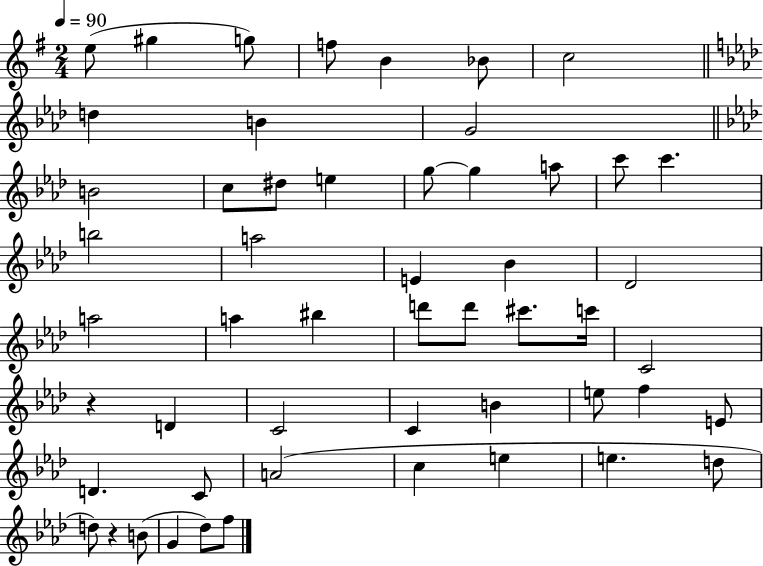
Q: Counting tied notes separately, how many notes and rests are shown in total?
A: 53